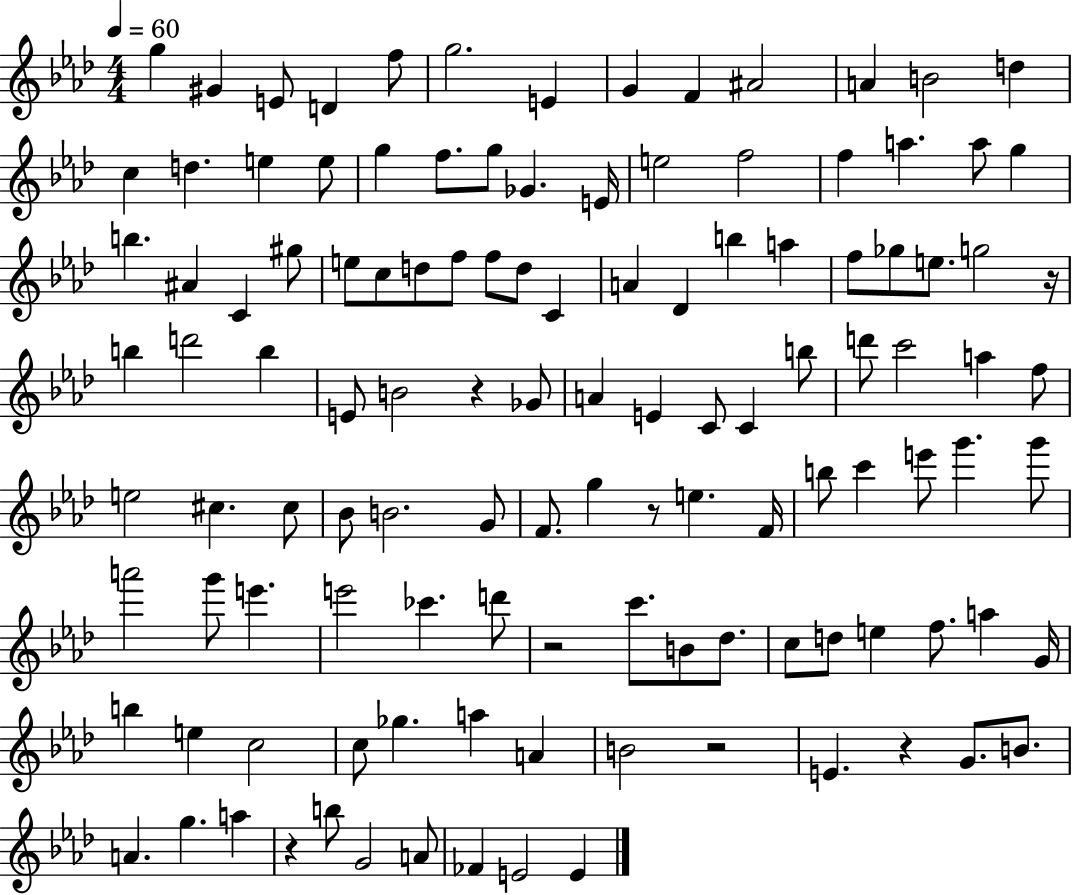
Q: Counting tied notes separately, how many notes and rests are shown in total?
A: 119